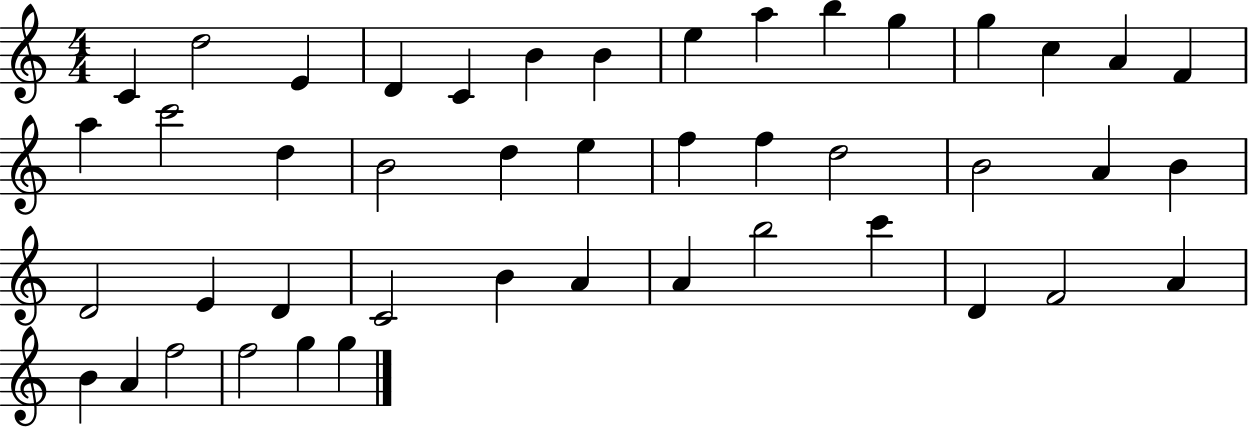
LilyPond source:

{
  \clef treble
  \numericTimeSignature
  \time 4/4
  \key c \major
  c'4 d''2 e'4 | d'4 c'4 b'4 b'4 | e''4 a''4 b''4 g''4 | g''4 c''4 a'4 f'4 | \break a''4 c'''2 d''4 | b'2 d''4 e''4 | f''4 f''4 d''2 | b'2 a'4 b'4 | \break d'2 e'4 d'4 | c'2 b'4 a'4 | a'4 b''2 c'''4 | d'4 f'2 a'4 | \break b'4 a'4 f''2 | f''2 g''4 g''4 | \bar "|."
}